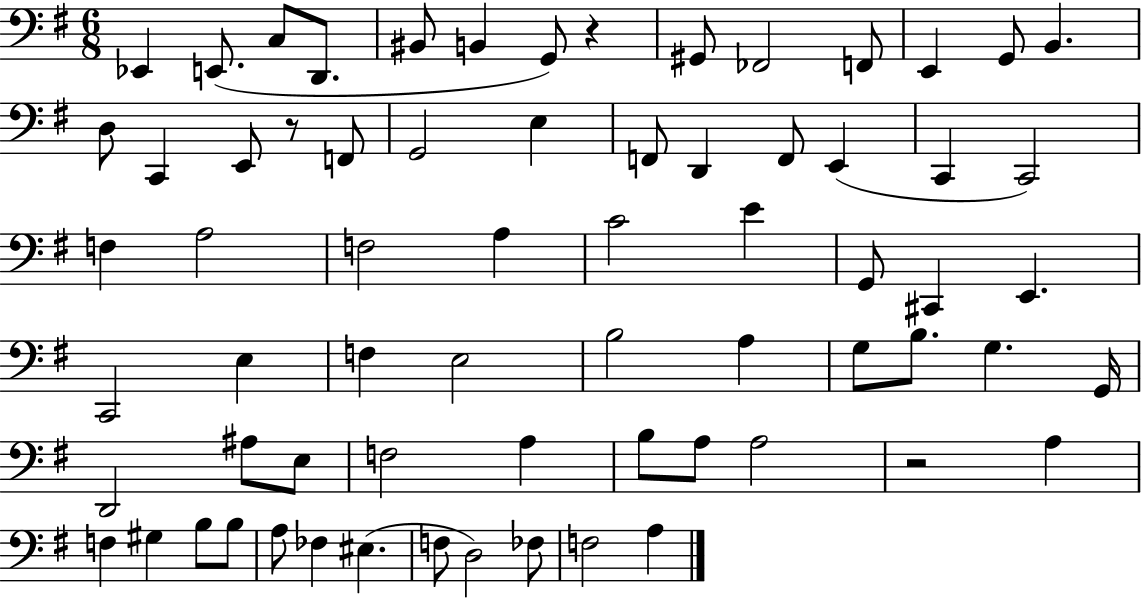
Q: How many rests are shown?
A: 3